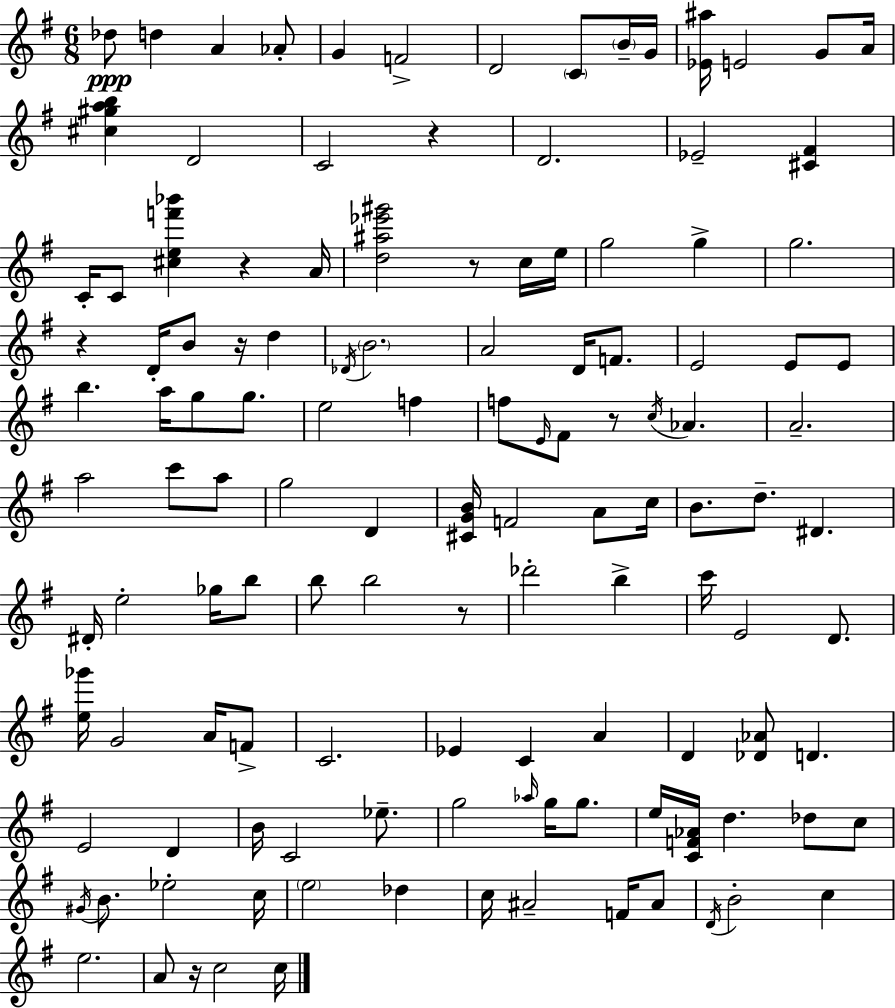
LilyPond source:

{
  \clef treble
  \numericTimeSignature
  \time 6/8
  \key g \major
  des''8\ppp d''4 a'4 aes'8-. | g'4 f'2-> | d'2 \parenthesize c'8 \parenthesize b'16-- g'16 | <ees' ais''>16 e'2 g'8 a'16 | \break <cis'' gis'' a'' b''>4 d'2 | c'2 r4 | d'2. | ees'2-- <cis' fis'>4 | \break c'16-. c'8 <cis'' e'' f''' bes'''>4 r4 a'16 | <d'' ais'' ees''' gis'''>2 r8 c''16 e''16 | g''2 g''4-> | g''2. | \break r4 d'16-. b'8 r16 d''4 | \acciaccatura { des'16 } \parenthesize b'2. | a'2 d'16 f'8. | e'2 e'8 e'8 | \break b''4. a''16 g''8 g''8. | e''2 f''4 | f''8 \grace { e'16 } fis'8 r8 \acciaccatura { c''16 } aes'4. | a'2.-- | \break a''2 c'''8 a''8 | g''2 d'4 | <cis' g' b'>16 f'2 a'8 c''16 | b'8. d''8.-- dis'4. | \break dis'16-. e''2-. ges''16 b''8 | b''8 b''2 r8 | des'''2-. b''4-> | c'''16 e'2 d'8. | \break <e'' ges'''>16 g'2 a'16 f'8-> | c'2. | ees'4 c'4 a'4 | d'4 <des' aes'>8 d'4. | \break e'2 d'4 | b'16 c'2 ees''8.-- | g''2 \grace { aes''16 } g''16 g''8. | e''16 <c' f' aes'>16 d''4. des''8 c''8 | \break \acciaccatura { gis'16 } b'8. ees''2-. c''16 | \parenthesize e''2 des''4 | c''16 ais'2-- f'16 ais'8 | \acciaccatura { d'16 } b'2-. c''4 | \break e''2. | a'8 r16 c''2 c''16 | \bar "|."
}